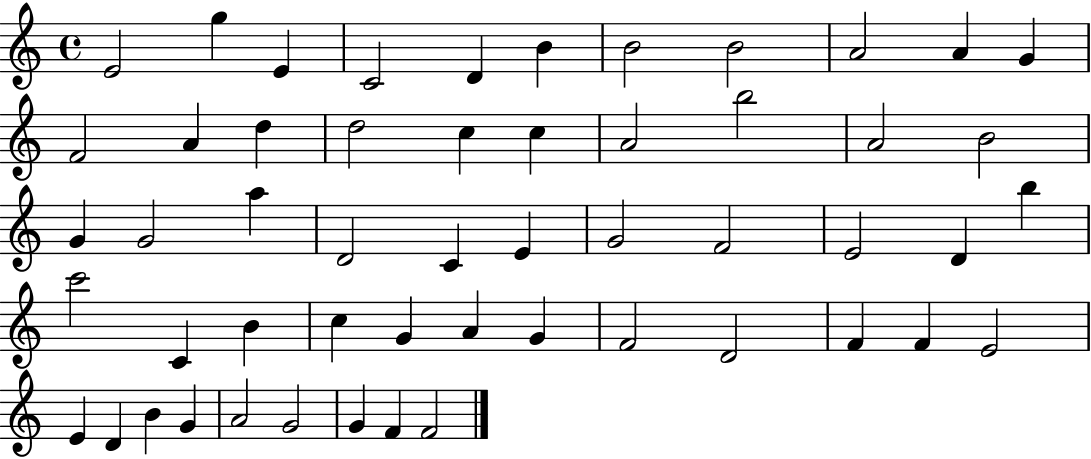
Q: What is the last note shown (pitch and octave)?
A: F4